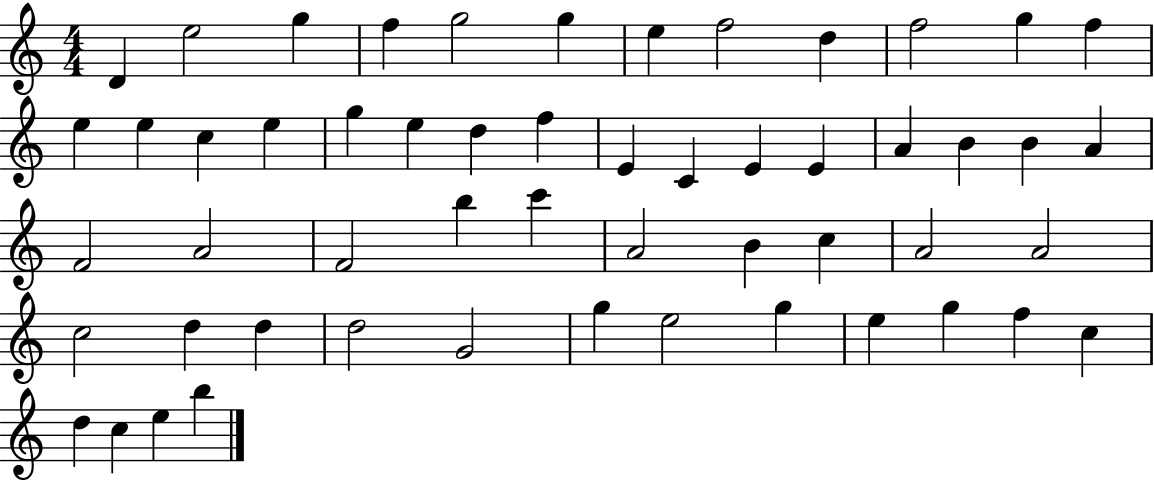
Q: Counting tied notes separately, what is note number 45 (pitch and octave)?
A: E5